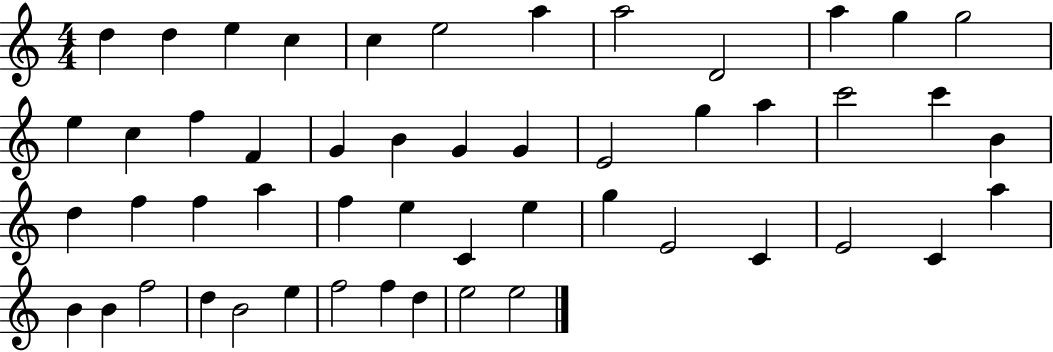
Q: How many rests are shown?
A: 0